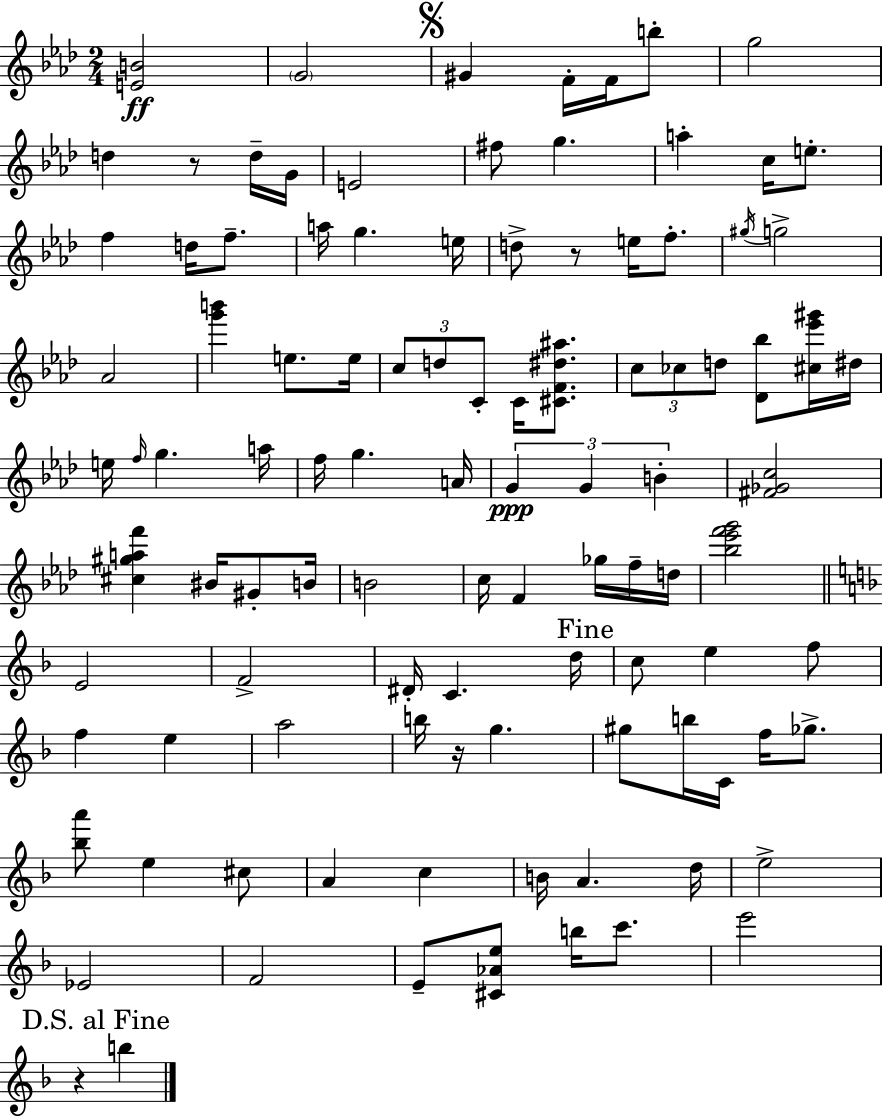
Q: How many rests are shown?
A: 4